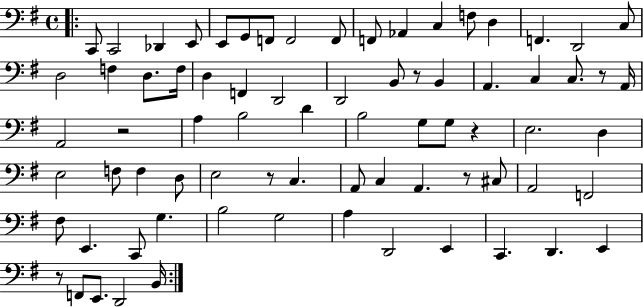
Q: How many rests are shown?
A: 7